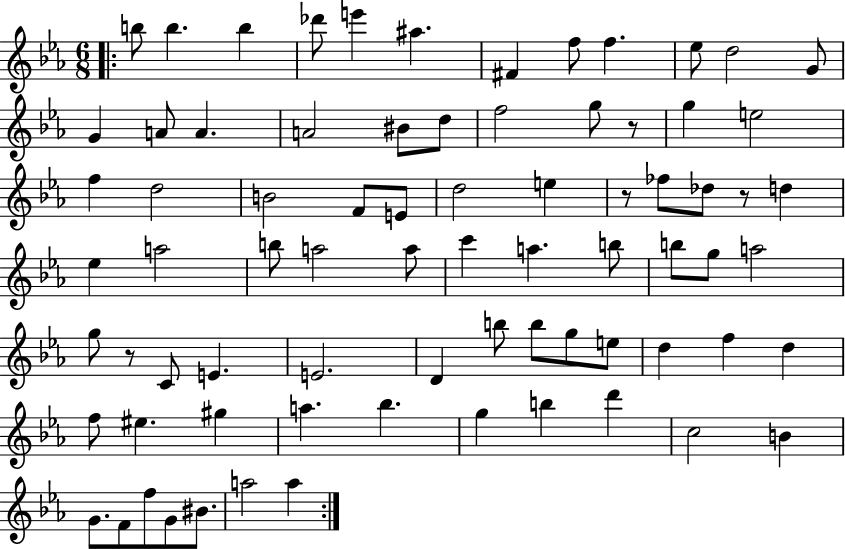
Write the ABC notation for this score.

X:1
T:
M:6/8
L:1/8
K:Eb
|: =b =b3 =b2 | _d' =e'2 ^a3 | ^F2 =f =f3 | e d4 G |
G2 =A =A3 | =A4 ^B d | f4 g z | g2 =e4 |
f2 d4 | =B4 F =E | d4 =e2 | z _f _d z =d2 |
e2 =a4 | =b =a4 =a | c'2 =a3 =b | =b g =a4 |
g z C =E3 | =E6 | D2 =b =b g =e | d2 f2 d2 |
f ^e3 ^g2 | =a3 b3 | g2 =b2 d'2 | c4 =B2 |
G3/2 F f G ^B3/2 | =a4 =a2 :|